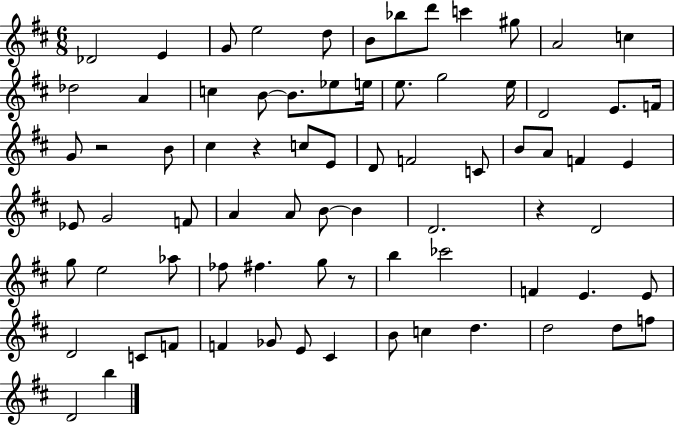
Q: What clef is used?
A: treble